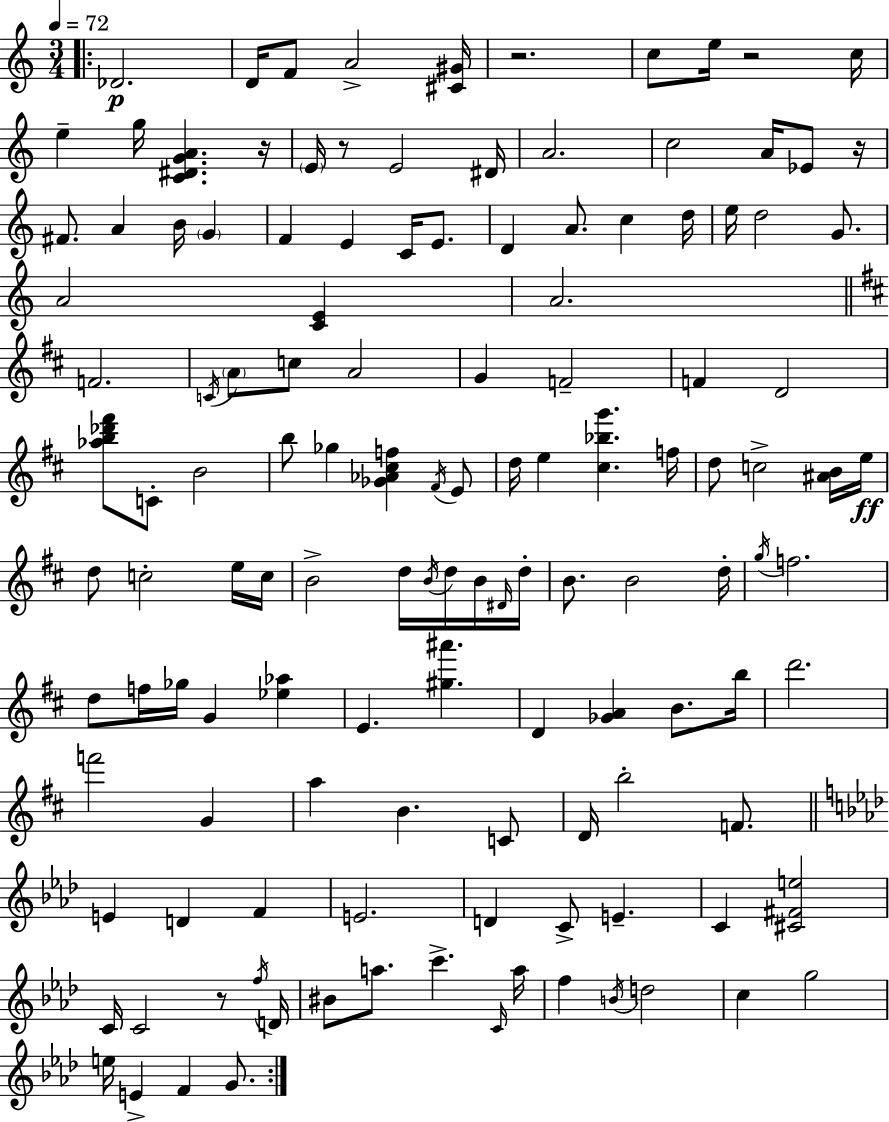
Db4/h. D4/s F4/e A4/h [C#4,G#4]/s R/h. C5/e E5/s R/h C5/s E5/q G5/s [C4,D#4,G4,A4]/q. R/s E4/s R/e E4/h D#4/s A4/h. C5/h A4/s Eb4/e R/s F#4/e. A4/q B4/s G4/q F4/q E4/q C4/s E4/e. D4/q A4/e. C5/q D5/s E5/s D5/h G4/e. A4/h [C4,E4]/q A4/h. F4/h. {C4/s} A4/e C5/e A4/h G4/q F4/h F4/q D4/h [Ab5,B5,Db6,F#6]/e C4/e B4/h B5/e Gb5/q [Gb4,Ab4,C#5,F5]/q {F#4/s} E4/e D5/s E5/q [C#5,Bb5,G6]/q. F5/s D5/e C5/h [A#4,B4]/s E5/s D5/e C5/h E5/s C5/s B4/h D5/s {B4/s} D5/s B4/s {D#4/s} D5/s B4/e. B4/h D5/s {G5/s} F5/h. D5/e F5/s Gb5/s G4/q [Eb5,Ab5]/q E4/q. [G#5,A#6]/q. D4/q [Gb4,A4]/q B4/e. B5/s D6/h. F6/h G4/q A5/q B4/q. C4/e D4/s B5/h F4/e. E4/q D4/q F4/q E4/h. D4/q C4/e E4/q. C4/q [C#4,F#4,E5]/h C4/s C4/h R/e {F5/s} D4/s B#4/e A5/e. C6/q. {C4/s} A5/s F5/q {B4/s} D5/h C5/q G5/h E5/s E4/q F4/q G4/e.